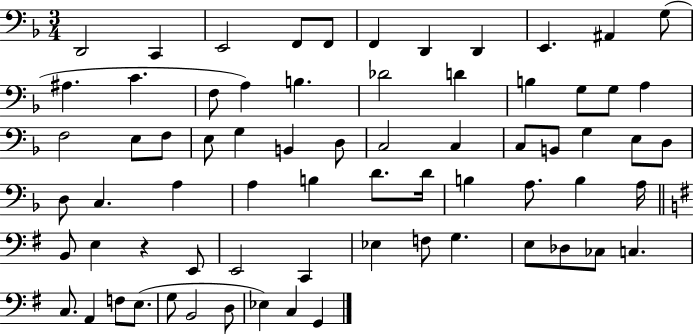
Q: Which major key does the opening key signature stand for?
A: F major